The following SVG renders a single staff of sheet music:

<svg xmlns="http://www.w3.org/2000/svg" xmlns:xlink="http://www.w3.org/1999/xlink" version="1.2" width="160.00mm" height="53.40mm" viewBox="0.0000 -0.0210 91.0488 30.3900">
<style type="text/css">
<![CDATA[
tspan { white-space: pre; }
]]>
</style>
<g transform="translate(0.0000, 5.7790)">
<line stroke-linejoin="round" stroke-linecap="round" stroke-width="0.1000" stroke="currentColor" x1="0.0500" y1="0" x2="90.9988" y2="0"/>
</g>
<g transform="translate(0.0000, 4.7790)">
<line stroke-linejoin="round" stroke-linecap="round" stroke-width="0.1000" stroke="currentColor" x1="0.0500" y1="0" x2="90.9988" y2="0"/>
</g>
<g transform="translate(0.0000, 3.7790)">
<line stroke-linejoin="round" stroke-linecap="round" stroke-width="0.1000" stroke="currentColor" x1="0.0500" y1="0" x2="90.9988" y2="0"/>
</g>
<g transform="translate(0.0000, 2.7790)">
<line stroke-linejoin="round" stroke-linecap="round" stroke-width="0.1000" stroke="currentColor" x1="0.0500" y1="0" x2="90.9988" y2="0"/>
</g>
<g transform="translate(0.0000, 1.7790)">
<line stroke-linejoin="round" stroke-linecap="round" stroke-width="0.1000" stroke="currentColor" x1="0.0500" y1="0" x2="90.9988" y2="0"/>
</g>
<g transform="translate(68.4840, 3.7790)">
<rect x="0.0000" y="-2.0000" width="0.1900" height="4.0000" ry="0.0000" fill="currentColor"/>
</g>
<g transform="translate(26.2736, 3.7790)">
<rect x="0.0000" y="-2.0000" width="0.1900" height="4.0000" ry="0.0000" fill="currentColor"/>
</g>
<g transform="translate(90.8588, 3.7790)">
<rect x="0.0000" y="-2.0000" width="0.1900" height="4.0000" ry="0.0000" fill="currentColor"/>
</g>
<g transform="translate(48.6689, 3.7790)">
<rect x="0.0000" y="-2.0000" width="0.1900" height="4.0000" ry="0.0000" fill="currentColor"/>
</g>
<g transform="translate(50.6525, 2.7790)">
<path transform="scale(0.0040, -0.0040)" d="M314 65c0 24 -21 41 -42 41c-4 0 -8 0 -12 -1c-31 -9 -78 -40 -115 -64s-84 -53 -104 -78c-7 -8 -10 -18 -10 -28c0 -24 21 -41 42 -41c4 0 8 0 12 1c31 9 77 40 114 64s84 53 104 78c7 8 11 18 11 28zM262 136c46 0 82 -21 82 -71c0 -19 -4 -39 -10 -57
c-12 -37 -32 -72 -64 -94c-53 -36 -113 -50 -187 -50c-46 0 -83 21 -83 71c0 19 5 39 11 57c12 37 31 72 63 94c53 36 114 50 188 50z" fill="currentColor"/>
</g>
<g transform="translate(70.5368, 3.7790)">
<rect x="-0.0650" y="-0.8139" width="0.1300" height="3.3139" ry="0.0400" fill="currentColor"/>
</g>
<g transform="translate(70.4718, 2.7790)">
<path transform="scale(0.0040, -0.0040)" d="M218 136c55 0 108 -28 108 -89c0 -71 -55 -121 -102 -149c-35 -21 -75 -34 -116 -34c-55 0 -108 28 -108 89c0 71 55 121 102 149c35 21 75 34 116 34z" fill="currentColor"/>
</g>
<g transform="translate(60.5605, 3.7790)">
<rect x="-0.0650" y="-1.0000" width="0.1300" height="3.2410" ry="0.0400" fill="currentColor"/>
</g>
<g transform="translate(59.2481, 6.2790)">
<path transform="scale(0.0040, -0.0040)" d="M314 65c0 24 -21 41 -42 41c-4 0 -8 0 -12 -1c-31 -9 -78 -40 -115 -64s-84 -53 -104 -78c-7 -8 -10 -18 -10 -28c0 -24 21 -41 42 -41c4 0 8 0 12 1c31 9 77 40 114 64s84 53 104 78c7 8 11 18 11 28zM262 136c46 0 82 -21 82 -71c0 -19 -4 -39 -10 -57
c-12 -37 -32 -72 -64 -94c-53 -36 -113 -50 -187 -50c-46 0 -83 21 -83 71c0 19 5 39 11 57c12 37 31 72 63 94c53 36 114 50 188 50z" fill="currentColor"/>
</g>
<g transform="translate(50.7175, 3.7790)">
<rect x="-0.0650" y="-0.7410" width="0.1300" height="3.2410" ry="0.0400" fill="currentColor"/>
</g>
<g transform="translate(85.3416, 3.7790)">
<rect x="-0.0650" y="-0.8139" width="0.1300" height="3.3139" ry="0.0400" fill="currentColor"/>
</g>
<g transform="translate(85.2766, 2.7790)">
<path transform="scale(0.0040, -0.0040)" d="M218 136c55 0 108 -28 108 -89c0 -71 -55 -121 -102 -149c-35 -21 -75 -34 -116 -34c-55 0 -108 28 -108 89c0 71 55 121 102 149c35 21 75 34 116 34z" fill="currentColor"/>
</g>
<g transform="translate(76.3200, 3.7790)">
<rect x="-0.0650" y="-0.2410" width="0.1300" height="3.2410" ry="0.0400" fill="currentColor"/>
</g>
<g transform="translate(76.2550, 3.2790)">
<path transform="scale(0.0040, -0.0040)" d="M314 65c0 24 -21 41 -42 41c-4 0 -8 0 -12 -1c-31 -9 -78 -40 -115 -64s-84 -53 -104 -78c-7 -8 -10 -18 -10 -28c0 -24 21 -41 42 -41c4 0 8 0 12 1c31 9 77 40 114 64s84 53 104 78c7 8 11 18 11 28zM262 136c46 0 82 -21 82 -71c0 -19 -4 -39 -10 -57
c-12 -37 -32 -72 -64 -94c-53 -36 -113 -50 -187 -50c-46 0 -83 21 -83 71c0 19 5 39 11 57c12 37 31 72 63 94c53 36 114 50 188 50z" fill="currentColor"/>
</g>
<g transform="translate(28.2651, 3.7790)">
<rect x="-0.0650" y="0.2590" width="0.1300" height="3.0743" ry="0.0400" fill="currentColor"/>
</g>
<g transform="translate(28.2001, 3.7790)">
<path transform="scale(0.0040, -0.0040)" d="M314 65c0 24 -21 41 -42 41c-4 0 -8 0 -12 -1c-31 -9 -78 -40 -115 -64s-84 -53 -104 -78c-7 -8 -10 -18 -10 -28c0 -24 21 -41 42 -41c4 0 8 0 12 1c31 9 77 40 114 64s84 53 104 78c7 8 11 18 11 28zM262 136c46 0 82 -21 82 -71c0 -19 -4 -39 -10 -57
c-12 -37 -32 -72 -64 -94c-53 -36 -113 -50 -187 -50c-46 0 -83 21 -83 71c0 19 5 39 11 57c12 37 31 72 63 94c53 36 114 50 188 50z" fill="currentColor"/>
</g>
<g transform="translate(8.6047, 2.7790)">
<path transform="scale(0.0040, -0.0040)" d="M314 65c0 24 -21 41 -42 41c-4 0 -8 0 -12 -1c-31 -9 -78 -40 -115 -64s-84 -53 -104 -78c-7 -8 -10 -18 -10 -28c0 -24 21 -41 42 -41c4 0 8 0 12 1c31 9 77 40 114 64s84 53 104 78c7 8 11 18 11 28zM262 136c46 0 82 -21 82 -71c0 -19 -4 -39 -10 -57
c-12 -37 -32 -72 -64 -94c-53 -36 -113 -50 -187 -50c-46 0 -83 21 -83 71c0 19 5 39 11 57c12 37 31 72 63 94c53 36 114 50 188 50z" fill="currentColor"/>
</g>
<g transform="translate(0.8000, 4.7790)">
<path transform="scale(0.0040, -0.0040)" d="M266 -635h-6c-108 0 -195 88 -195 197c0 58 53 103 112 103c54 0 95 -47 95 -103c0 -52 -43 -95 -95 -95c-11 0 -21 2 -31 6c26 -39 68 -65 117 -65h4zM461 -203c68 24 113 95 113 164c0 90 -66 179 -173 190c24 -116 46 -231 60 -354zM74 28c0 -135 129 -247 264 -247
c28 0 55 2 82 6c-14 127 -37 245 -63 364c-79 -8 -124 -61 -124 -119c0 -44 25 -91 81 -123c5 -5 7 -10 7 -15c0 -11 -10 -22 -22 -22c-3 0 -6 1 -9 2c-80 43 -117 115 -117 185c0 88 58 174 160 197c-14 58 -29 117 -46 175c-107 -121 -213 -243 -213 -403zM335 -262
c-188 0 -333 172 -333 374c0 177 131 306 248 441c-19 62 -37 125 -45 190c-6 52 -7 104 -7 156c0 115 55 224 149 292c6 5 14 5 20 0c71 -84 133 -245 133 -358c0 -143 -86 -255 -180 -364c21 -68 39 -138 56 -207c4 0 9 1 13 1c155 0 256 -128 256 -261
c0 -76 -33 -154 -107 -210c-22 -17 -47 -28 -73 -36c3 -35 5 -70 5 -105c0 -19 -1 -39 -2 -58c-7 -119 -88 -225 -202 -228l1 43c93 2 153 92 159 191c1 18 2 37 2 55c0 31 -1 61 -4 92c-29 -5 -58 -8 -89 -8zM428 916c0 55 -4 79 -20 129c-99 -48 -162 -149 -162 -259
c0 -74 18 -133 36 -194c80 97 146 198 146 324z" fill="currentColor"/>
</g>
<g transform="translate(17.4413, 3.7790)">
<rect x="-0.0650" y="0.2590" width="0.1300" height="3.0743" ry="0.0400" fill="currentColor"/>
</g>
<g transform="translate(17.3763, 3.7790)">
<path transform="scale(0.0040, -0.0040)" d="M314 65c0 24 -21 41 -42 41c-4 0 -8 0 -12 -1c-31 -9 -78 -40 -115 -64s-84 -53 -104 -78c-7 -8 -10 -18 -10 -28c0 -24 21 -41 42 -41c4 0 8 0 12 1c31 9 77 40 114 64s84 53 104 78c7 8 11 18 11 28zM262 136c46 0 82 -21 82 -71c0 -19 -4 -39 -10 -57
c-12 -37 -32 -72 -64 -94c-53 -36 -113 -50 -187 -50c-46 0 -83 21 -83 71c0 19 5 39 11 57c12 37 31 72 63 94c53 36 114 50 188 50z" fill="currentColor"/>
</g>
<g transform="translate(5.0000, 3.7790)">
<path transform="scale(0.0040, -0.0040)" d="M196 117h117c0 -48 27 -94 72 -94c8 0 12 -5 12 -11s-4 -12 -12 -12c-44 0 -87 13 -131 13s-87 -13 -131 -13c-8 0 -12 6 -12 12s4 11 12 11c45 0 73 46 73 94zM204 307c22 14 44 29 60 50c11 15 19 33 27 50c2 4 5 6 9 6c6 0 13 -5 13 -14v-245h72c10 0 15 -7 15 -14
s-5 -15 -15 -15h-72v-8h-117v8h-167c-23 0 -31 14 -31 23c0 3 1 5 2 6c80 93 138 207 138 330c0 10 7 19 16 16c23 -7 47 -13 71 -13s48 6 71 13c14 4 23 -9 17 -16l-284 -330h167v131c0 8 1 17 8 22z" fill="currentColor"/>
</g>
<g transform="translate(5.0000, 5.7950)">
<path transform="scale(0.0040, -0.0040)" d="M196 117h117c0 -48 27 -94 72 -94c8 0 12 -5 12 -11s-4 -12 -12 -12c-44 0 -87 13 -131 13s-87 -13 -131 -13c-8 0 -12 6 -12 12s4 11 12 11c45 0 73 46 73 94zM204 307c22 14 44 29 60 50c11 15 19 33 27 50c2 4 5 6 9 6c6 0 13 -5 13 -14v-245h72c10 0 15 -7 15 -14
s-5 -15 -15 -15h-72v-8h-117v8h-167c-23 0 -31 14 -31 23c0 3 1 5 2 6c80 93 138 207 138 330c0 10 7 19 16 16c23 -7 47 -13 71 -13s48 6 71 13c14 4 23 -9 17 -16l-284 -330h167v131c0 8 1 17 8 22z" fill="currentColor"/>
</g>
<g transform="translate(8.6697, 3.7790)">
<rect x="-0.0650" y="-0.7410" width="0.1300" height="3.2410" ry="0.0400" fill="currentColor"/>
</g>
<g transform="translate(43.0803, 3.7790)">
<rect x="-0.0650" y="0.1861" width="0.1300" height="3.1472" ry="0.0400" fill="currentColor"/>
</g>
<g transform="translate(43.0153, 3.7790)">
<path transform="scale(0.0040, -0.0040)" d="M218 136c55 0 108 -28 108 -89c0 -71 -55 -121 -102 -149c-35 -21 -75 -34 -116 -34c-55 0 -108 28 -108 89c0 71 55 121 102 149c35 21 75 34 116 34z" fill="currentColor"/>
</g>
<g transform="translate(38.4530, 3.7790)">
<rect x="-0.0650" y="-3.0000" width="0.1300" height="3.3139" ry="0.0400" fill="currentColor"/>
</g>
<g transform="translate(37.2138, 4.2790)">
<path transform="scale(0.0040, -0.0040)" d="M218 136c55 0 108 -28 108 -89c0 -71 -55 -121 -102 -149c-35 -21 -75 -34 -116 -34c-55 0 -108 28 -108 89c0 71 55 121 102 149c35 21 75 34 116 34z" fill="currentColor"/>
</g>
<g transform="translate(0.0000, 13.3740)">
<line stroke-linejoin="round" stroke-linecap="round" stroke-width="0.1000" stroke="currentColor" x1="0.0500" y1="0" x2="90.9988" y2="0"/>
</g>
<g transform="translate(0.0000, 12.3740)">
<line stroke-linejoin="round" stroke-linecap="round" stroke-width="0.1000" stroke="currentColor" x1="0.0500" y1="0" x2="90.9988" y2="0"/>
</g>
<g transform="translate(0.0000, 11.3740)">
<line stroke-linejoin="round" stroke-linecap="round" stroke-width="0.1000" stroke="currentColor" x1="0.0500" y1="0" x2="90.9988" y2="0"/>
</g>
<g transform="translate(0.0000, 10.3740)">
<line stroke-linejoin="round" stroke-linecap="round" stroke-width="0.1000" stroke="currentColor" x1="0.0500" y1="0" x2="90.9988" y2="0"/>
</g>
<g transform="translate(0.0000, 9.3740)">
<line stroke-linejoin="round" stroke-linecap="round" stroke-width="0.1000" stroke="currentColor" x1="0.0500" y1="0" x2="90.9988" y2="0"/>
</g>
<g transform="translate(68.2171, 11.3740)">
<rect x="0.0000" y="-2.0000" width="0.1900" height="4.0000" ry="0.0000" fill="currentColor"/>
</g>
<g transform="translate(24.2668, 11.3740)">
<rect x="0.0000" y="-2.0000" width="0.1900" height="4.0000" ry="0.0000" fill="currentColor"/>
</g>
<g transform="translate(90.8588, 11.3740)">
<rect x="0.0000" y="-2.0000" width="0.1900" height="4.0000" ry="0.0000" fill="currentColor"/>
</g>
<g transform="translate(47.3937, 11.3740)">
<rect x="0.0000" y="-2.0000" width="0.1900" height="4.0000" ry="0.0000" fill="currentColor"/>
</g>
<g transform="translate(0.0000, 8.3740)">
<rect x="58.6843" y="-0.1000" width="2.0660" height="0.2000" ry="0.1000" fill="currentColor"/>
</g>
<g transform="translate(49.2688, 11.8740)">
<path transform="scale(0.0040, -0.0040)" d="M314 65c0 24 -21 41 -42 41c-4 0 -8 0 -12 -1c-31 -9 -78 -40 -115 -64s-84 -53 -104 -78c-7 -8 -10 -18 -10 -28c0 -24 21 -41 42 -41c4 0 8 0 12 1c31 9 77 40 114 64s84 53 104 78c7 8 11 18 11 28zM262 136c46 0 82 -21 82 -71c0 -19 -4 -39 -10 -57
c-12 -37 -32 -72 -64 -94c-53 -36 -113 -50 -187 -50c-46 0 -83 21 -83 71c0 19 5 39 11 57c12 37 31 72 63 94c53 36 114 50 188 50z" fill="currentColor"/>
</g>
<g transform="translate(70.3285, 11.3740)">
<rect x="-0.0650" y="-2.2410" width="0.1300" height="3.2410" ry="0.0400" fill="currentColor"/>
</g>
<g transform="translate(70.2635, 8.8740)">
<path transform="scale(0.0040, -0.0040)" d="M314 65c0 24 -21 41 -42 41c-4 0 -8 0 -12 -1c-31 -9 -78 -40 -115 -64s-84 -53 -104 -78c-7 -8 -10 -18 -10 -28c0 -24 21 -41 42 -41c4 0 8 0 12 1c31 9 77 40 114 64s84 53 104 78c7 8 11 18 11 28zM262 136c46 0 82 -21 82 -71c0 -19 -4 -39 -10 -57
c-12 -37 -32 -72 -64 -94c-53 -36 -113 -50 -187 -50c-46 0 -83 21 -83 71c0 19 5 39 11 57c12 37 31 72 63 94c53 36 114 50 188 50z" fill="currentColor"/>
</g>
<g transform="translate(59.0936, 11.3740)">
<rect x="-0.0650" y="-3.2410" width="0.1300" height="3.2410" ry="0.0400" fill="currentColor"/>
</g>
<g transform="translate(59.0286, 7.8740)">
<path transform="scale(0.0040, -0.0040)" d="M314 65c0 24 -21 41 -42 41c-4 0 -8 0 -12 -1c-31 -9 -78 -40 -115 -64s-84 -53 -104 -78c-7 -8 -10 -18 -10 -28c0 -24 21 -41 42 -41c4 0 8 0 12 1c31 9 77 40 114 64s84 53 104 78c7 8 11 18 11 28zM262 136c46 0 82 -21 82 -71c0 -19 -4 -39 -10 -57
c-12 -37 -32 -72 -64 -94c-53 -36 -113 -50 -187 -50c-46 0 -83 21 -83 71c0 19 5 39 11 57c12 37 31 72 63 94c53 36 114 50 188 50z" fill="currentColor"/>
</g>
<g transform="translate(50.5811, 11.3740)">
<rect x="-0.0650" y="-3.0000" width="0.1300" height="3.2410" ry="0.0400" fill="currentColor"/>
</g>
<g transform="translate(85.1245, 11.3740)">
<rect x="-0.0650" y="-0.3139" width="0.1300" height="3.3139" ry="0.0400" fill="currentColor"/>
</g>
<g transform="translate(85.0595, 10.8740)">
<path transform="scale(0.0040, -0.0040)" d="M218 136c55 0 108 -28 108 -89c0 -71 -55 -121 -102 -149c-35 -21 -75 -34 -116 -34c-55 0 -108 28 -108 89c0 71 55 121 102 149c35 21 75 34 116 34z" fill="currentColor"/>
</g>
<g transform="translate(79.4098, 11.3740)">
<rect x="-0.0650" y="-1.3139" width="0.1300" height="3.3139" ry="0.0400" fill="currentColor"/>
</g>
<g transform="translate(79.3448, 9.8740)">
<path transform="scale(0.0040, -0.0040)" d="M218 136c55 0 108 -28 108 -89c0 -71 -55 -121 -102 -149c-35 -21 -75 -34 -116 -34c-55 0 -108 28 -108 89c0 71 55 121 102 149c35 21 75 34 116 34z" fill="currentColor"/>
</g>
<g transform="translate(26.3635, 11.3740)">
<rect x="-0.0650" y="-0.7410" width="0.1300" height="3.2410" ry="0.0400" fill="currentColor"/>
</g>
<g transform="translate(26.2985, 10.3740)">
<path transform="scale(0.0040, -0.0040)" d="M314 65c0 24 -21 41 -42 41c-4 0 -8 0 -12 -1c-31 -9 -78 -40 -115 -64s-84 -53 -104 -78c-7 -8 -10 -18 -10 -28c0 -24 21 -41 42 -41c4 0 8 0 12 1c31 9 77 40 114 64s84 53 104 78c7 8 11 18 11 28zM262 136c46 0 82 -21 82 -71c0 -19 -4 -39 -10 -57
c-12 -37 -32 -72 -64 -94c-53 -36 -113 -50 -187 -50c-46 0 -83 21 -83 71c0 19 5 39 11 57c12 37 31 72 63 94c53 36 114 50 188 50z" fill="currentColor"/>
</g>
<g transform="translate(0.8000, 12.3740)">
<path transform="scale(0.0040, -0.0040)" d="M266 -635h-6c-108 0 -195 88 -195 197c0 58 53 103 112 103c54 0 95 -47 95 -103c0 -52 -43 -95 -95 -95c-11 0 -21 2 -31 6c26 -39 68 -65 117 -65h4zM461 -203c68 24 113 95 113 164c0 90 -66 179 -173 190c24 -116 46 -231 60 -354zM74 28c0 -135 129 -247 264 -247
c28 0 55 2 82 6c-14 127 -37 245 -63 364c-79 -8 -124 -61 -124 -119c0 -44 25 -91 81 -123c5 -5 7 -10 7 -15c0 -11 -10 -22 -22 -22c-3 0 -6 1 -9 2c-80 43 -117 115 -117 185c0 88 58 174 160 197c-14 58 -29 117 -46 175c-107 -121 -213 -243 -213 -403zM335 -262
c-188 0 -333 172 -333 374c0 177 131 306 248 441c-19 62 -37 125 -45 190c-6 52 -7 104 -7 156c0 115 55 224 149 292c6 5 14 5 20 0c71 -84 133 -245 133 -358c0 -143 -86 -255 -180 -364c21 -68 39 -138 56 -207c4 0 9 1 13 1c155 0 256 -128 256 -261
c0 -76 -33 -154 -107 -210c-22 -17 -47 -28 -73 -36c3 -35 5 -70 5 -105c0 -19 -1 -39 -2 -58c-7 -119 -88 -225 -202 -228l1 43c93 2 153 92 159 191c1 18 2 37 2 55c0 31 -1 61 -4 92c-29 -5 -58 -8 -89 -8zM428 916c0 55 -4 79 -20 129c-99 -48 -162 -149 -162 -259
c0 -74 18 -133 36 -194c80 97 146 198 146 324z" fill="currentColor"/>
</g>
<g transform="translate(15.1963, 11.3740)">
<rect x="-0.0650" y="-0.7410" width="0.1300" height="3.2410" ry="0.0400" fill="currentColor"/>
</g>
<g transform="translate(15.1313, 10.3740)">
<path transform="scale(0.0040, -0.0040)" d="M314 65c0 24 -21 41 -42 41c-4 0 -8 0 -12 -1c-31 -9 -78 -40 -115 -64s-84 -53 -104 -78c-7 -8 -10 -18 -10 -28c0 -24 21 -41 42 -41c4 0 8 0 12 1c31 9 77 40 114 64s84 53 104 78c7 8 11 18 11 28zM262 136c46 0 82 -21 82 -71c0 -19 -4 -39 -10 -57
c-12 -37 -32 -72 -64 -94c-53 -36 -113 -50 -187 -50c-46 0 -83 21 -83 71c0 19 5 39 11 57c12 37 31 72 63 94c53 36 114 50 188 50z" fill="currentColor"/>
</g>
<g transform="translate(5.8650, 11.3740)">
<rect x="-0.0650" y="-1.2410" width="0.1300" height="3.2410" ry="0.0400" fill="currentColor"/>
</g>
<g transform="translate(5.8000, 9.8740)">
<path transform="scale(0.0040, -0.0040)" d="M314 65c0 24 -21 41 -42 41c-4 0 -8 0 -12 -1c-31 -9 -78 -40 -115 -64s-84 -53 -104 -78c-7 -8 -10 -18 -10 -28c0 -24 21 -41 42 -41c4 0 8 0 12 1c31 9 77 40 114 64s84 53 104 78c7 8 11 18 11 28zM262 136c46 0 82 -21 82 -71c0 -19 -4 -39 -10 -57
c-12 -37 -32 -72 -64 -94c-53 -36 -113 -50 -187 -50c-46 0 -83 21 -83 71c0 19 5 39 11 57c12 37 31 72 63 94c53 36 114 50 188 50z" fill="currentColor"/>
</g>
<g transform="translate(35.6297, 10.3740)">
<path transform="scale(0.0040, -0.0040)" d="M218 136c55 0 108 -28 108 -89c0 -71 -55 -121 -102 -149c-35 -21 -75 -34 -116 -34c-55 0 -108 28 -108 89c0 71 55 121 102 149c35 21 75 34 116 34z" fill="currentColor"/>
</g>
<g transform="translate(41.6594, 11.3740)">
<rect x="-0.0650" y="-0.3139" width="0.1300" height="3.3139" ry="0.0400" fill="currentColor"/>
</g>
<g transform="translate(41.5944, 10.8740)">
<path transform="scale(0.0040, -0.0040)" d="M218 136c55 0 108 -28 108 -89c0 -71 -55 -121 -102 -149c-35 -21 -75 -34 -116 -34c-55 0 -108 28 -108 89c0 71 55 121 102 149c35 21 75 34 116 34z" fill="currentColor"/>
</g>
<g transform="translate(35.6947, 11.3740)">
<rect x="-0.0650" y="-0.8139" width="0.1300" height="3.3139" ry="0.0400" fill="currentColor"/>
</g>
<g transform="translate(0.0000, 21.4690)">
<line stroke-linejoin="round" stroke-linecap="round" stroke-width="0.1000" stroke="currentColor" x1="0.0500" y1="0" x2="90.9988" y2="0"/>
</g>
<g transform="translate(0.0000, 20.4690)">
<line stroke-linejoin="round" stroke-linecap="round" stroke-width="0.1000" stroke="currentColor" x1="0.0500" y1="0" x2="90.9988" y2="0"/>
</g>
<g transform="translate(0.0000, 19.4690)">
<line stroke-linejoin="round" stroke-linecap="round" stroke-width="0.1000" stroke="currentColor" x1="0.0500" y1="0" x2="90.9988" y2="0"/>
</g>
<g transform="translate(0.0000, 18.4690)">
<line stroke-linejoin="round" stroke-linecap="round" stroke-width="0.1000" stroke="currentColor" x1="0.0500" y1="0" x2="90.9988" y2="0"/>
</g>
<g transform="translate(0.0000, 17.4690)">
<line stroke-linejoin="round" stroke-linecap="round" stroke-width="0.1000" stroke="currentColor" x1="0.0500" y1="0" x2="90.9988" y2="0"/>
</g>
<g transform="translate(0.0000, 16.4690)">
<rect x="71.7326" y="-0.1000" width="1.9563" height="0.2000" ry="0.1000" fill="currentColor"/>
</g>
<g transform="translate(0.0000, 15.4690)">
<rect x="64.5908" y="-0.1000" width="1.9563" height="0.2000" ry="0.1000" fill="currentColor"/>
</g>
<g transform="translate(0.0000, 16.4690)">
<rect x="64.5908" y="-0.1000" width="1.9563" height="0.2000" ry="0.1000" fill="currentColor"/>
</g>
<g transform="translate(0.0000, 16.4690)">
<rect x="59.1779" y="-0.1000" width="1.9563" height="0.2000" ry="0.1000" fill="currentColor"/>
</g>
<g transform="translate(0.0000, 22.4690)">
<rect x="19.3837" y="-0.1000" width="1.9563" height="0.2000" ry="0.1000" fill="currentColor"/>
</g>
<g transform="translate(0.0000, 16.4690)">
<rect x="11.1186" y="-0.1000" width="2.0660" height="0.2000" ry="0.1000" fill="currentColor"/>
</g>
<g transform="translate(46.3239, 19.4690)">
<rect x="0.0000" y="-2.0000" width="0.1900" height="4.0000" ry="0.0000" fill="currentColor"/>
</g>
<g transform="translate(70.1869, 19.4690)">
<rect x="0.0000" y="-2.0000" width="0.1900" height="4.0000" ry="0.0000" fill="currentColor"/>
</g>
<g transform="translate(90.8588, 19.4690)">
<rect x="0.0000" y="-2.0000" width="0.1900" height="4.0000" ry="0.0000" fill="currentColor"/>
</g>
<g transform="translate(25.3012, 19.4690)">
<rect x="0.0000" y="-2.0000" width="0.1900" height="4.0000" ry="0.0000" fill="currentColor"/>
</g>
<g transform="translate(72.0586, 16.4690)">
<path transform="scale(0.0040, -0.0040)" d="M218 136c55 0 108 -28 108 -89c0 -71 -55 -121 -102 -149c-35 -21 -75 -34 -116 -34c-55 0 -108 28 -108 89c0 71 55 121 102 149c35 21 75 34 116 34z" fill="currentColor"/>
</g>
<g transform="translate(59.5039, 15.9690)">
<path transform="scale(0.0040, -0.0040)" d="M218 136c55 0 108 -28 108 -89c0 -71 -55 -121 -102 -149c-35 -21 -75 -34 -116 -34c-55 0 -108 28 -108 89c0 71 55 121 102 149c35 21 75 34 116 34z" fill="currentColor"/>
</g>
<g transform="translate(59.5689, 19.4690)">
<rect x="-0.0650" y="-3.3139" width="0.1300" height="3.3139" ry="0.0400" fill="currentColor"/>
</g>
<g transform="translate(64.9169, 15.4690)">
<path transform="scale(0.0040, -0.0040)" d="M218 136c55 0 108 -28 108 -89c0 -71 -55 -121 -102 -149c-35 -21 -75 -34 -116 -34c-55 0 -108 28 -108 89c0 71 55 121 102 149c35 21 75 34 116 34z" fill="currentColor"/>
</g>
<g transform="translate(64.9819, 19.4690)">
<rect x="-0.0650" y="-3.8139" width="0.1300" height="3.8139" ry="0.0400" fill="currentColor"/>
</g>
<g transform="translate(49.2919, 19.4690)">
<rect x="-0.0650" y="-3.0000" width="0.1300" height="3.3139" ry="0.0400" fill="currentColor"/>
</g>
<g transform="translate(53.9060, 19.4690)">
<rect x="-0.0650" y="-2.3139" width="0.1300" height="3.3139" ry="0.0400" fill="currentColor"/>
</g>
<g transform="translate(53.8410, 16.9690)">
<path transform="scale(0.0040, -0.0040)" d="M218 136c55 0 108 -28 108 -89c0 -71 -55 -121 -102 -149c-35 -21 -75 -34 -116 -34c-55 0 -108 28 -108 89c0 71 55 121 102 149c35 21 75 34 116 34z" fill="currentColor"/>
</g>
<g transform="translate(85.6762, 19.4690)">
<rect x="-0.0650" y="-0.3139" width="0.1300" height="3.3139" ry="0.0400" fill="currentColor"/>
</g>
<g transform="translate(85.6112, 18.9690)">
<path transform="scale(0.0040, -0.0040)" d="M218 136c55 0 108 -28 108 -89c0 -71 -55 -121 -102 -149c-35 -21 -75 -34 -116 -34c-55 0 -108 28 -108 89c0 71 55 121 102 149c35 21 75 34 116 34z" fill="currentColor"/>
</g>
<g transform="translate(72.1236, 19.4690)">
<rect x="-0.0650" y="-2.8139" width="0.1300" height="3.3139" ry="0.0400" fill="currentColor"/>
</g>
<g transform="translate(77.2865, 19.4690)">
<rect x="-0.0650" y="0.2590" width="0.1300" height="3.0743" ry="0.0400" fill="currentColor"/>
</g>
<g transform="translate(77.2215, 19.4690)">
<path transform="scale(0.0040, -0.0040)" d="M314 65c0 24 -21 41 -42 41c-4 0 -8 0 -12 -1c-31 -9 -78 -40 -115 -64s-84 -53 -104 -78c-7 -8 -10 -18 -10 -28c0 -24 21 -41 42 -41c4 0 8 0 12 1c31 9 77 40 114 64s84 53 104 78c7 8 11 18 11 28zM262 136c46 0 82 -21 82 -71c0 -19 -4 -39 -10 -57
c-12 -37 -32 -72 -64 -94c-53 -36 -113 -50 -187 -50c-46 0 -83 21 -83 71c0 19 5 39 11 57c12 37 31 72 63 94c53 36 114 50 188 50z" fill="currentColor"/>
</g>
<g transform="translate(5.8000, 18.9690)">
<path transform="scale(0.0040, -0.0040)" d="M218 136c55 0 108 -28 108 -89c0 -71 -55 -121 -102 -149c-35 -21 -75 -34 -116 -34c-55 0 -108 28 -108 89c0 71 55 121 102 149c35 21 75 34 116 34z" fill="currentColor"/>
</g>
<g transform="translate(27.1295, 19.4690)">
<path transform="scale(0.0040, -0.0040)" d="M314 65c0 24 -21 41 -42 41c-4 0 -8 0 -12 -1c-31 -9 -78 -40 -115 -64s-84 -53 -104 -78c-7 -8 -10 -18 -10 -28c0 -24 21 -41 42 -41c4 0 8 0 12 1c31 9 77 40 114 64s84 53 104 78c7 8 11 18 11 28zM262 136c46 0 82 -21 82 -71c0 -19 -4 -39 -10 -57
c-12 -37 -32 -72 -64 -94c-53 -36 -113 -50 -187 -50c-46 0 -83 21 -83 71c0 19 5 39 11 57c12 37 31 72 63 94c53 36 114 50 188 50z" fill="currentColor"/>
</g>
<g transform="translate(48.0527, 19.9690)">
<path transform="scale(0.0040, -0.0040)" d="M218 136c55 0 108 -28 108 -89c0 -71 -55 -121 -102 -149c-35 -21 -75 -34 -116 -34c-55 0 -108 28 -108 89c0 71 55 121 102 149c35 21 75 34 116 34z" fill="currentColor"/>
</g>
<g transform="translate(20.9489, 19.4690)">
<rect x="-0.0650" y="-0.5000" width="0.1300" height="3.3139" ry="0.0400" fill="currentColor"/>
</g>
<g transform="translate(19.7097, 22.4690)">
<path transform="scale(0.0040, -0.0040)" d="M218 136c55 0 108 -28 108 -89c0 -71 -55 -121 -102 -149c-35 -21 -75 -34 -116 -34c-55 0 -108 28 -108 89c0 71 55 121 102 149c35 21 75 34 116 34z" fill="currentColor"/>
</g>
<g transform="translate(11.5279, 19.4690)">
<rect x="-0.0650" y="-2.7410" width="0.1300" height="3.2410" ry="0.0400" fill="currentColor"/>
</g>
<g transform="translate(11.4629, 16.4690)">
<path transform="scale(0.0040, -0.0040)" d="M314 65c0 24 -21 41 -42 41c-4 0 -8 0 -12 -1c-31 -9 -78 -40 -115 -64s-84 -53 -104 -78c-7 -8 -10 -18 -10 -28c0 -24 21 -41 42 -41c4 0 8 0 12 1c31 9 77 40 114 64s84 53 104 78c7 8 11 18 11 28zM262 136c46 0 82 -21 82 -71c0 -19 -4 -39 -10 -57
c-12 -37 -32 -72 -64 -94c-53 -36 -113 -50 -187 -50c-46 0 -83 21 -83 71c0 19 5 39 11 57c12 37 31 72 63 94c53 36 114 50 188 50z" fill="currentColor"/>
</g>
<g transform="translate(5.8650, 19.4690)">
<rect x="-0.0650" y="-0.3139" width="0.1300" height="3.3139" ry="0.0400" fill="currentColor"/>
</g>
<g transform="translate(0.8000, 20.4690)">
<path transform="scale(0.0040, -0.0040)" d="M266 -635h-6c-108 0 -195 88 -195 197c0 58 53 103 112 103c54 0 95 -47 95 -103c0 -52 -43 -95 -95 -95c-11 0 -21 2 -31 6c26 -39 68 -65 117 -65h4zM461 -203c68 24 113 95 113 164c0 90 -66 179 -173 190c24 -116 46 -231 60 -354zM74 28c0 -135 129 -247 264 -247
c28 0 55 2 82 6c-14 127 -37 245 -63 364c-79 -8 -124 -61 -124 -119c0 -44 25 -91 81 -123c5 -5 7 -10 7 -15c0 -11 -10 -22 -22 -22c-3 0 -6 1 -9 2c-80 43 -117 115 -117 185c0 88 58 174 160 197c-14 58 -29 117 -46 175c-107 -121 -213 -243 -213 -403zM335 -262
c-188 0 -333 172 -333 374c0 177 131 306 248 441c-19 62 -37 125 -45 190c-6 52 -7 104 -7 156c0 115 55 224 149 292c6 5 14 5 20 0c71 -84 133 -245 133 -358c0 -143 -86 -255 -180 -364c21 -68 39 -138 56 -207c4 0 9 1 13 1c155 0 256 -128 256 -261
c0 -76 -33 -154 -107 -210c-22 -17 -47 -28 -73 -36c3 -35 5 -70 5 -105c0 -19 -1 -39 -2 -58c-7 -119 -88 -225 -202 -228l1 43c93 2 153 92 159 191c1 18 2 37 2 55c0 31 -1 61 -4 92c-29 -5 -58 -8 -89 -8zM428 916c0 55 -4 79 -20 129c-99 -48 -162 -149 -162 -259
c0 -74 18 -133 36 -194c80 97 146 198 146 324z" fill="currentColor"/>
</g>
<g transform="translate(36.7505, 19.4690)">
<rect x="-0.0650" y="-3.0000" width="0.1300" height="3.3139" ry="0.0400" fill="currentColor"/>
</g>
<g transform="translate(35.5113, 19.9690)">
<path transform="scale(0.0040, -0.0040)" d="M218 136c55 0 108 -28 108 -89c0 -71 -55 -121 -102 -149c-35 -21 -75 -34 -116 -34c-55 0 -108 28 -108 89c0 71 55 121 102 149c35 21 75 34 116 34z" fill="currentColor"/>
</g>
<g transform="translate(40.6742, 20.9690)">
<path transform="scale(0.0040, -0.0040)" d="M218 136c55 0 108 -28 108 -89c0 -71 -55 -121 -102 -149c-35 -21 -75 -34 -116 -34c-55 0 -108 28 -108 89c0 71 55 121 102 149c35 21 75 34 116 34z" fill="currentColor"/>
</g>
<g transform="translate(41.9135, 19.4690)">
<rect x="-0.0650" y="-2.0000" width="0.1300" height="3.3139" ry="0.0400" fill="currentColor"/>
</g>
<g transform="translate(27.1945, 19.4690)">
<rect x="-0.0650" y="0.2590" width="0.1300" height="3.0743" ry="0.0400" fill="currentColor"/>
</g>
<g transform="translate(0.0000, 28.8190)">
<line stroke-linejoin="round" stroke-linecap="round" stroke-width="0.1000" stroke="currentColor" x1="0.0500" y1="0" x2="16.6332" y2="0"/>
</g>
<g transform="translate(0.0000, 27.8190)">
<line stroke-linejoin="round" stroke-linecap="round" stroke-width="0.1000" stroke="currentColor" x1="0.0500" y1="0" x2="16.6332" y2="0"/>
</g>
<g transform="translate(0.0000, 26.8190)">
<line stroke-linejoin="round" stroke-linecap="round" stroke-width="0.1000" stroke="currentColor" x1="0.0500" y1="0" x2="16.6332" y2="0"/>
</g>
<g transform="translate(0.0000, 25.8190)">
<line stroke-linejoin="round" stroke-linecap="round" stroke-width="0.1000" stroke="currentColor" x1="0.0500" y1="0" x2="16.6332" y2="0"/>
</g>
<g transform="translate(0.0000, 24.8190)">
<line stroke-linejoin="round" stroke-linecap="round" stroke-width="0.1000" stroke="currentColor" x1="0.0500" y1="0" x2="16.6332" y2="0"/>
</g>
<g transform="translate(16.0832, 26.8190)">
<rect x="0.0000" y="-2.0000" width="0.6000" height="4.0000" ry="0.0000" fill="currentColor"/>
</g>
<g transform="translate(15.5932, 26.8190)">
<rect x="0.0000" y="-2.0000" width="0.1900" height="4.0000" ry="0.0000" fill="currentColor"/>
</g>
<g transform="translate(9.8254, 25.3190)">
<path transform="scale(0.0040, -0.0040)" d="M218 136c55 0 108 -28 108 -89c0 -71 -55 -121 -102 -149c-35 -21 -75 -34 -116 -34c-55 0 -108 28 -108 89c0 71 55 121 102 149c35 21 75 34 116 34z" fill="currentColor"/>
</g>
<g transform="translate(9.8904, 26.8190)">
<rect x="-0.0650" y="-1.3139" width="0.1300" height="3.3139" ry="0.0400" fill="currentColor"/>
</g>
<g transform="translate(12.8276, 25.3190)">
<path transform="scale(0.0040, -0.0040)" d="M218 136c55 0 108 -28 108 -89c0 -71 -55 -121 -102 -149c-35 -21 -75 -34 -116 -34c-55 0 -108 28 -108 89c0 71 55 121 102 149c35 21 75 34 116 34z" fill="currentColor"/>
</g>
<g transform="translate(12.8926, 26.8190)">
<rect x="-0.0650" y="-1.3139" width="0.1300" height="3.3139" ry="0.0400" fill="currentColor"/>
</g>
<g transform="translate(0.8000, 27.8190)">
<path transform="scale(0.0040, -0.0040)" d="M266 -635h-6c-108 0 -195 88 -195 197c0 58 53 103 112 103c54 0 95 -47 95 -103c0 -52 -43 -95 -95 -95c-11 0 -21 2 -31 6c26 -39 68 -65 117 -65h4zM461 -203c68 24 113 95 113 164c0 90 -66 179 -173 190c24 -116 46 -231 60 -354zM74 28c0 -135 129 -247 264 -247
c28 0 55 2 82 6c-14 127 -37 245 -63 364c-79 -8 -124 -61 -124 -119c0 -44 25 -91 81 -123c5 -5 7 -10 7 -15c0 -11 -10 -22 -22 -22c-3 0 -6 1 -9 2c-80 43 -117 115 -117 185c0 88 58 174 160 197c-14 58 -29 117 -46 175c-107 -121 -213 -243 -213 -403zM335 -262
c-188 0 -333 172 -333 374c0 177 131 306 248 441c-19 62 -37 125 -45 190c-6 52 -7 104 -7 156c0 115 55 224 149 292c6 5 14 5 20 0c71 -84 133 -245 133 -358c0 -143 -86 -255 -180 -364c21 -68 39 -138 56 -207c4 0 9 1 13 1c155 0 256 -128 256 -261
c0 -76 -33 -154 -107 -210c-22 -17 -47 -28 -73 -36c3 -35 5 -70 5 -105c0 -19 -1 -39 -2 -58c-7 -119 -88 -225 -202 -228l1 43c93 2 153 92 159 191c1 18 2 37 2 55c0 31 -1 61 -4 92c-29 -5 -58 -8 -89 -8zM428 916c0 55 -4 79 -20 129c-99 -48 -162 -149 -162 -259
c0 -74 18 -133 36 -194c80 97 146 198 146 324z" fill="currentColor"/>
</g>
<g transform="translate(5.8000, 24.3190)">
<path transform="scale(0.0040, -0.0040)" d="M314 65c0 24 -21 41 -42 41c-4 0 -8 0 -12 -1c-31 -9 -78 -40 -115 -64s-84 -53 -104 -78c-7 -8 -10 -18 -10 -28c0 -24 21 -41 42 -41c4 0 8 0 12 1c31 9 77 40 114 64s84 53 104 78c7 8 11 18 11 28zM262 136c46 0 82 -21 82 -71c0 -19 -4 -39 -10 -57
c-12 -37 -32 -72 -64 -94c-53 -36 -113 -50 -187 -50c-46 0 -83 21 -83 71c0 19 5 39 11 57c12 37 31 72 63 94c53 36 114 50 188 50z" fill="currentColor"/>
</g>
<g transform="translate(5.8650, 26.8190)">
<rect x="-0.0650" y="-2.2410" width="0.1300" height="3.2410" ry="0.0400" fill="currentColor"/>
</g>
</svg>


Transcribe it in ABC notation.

X:1
T:
M:4/4
L:1/8
K:C
d4 B4 | B4 A2 B2 | d4 D4 | d2 c4 d2 |
e4 d4 | d4 d2 c2 | A4 b4 | g4 e2 c2 |
c2 a4 C2 | B4 A2 F2 | A2 g2 b2 c'2 | a2 B4 c2 |
g4 e2 e2 |]